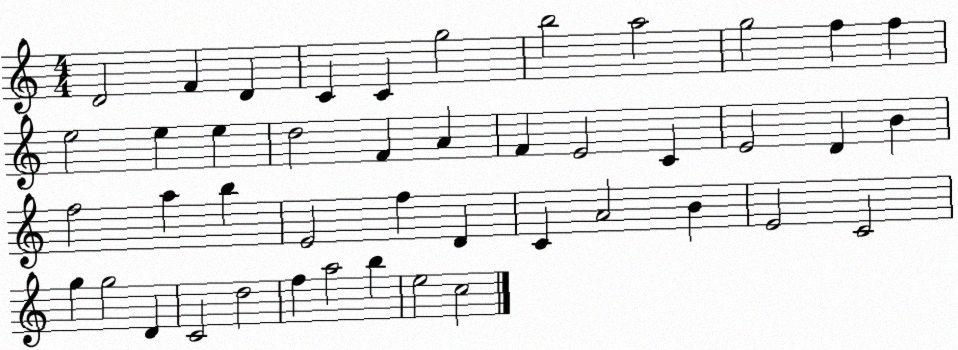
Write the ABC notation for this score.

X:1
T:
M:4/4
L:1/8
K:C
D4 F2 D2 | C2 C2 g4 | b4 a4 | g4 f2 f2 |
e4 e2 e2 | d4 F2 A2 | F2 E4 C2 | E4 D2 B2 |
f4 a2 b2 | E4 f2 D2 | C2 A4 B2 | E4 C4 |
g2 g4 D2 | C4 d4 | f2 a4 b2 | e4 c4 |]